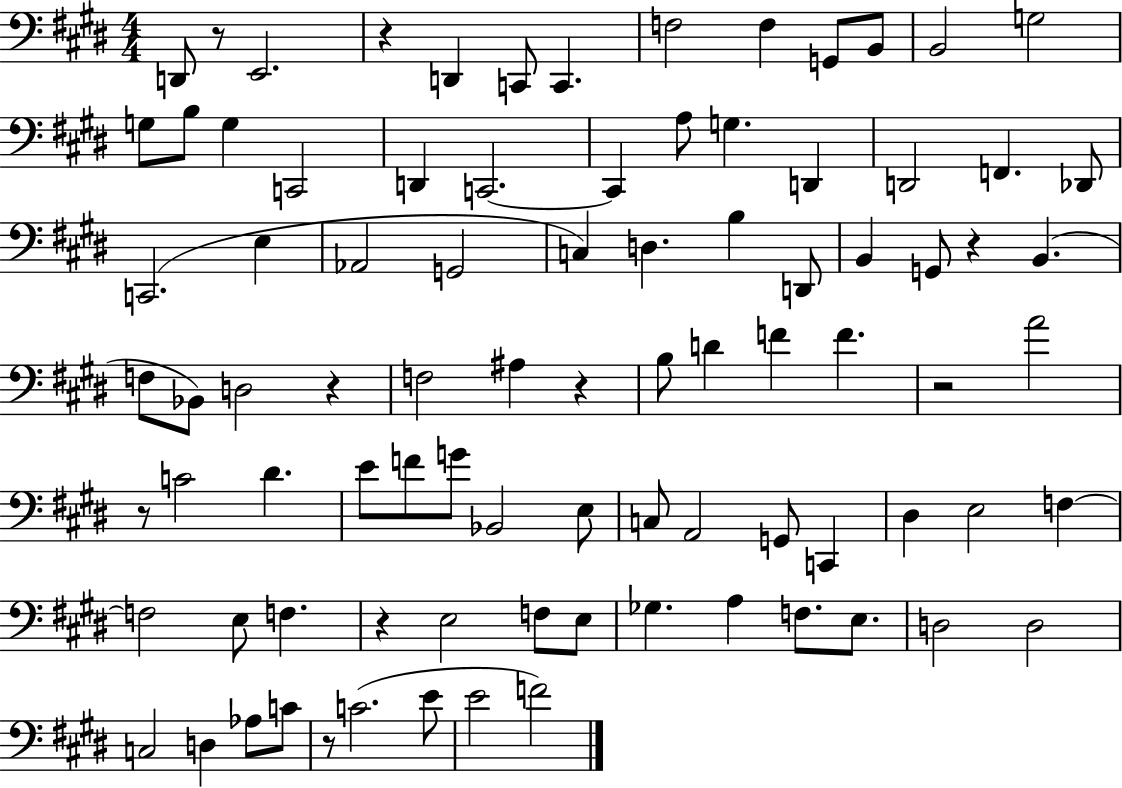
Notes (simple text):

D2/e R/e E2/h. R/q D2/q C2/e C2/q. F3/h F3/q G2/e B2/e B2/h G3/h G3/e B3/e G3/q C2/h D2/q C2/h. C2/q A3/e G3/q. D2/q D2/h F2/q. Db2/e C2/h. E3/q Ab2/h G2/h C3/q D3/q. B3/q D2/e B2/q G2/e R/q B2/q. F3/e Bb2/e D3/h R/q F3/h A#3/q R/q B3/e D4/q F4/q F4/q. R/h A4/h R/e C4/h D#4/q. E4/e F4/e G4/e Bb2/h E3/e C3/e A2/h G2/e C2/q D#3/q E3/h F3/q F3/h E3/e F3/q. R/q E3/h F3/e E3/e Gb3/q. A3/q F3/e. E3/e. D3/h D3/h C3/h D3/q Ab3/e C4/e R/e C4/h. E4/e E4/h F4/h